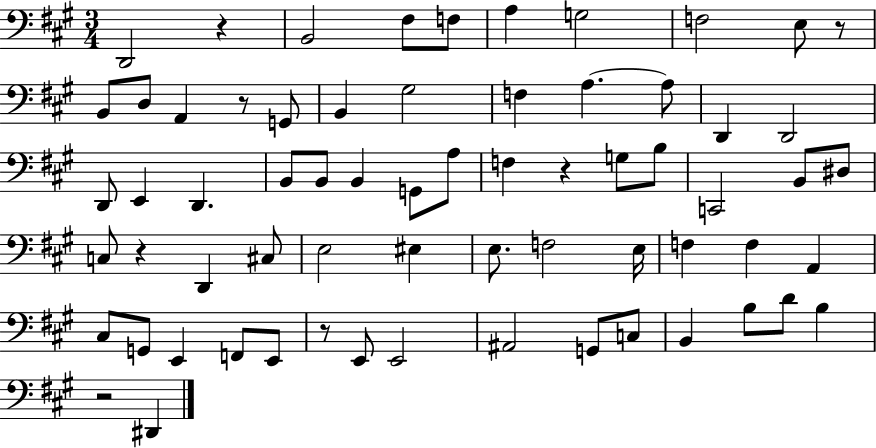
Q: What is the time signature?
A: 3/4